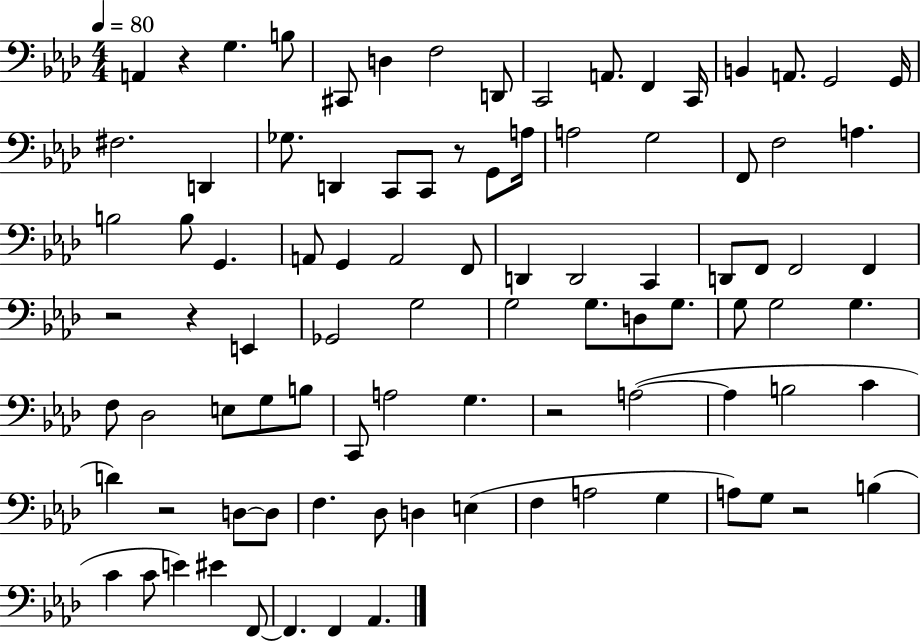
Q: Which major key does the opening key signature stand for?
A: Ab major